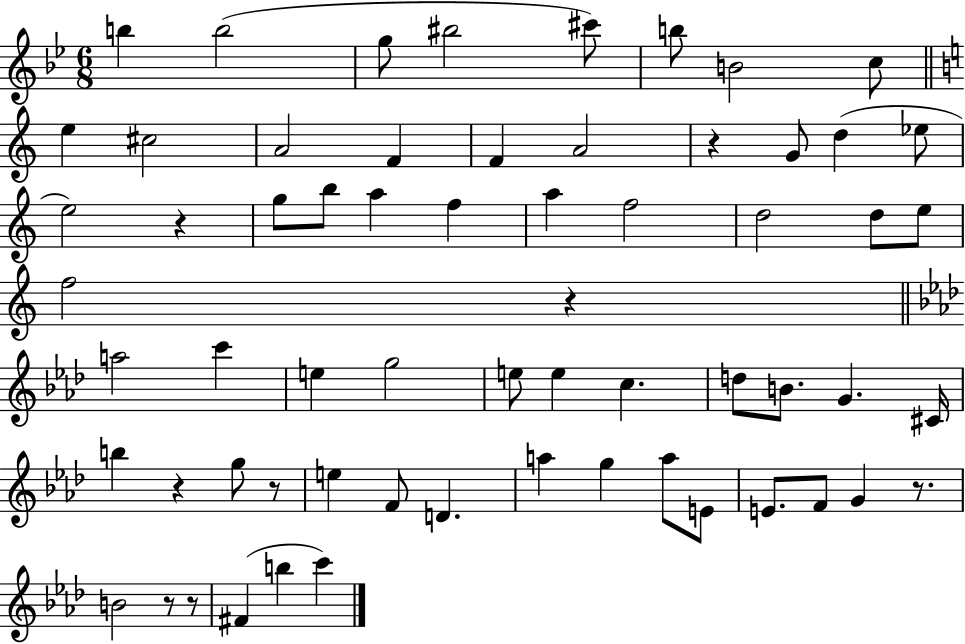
B5/q B5/h G5/e B#5/h C#6/e B5/e B4/h C5/e E5/q C#5/h A4/h F4/q F4/q A4/h R/q G4/e D5/q Eb5/e E5/h R/q G5/e B5/e A5/q F5/q A5/q F5/h D5/h D5/e E5/e F5/h R/q A5/h C6/q E5/q G5/h E5/e E5/q C5/q. D5/e B4/e. G4/q. C#4/s B5/q R/q G5/e R/e E5/q F4/e D4/q. A5/q G5/q A5/e E4/e E4/e. F4/e G4/q R/e. B4/h R/e R/e F#4/q B5/q C6/q